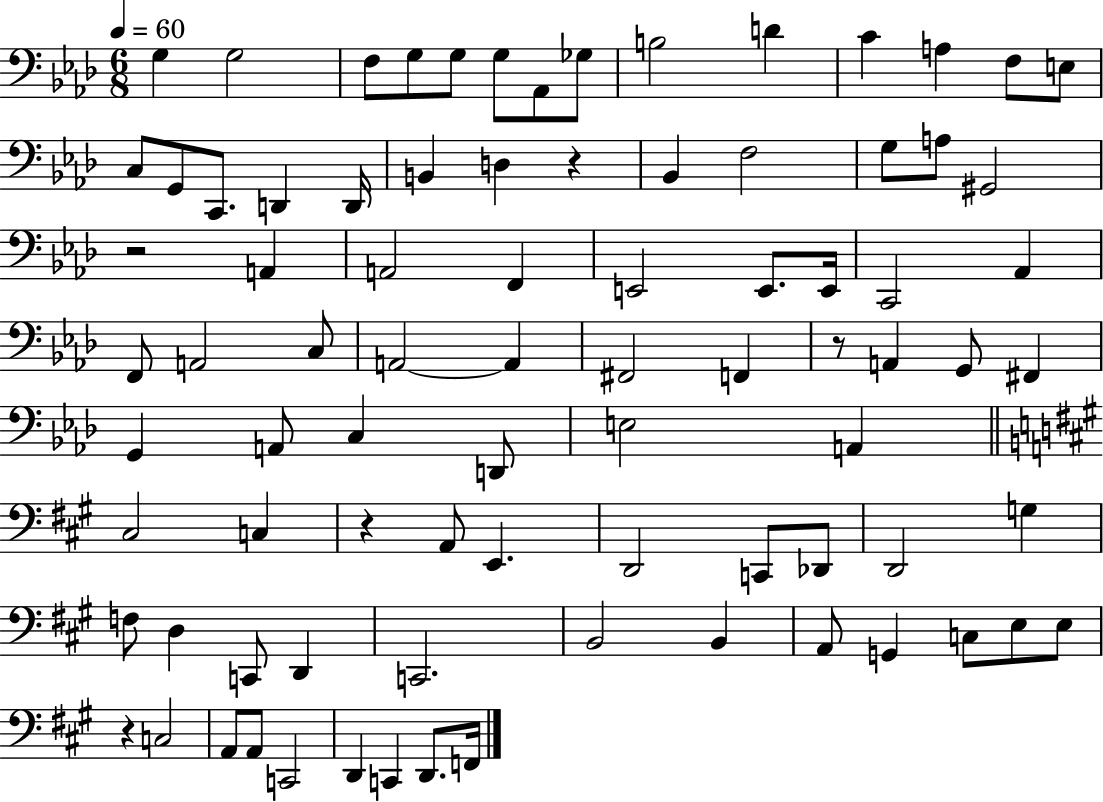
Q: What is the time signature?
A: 6/8